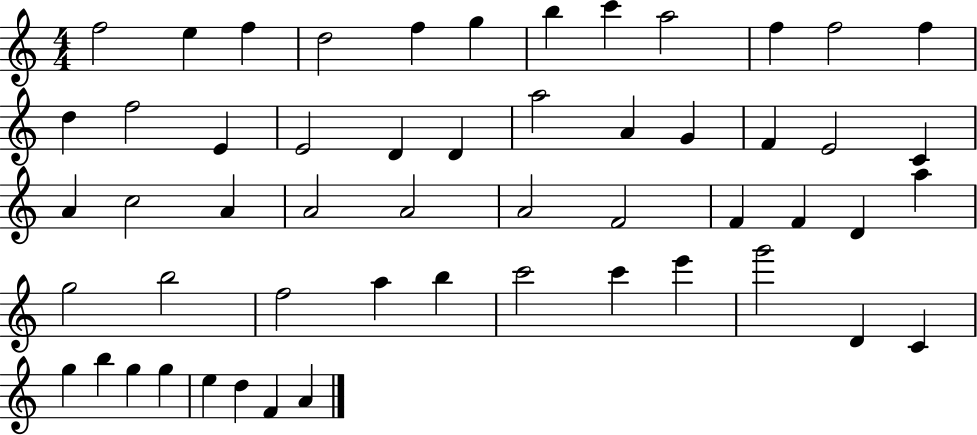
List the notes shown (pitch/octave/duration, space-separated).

F5/h E5/q F5/q D5/h F5/q G5/q B5/q C6/q A5/h F5/q F5/h F5/q D5/q F5/h E4/q E4/h D4/q D4/q A5/h A4/q G4/q F4/q E4/h C4/q A4/q C5/h A4/q A4/h A4/h A4/h F4/h F4/q F4/q D4/q A5/q G5/h B5/h F5/h A5/q B5/q C6/h C6/q E6/q G6/h D4/q C4/q G5/q B5/q G5/q G5/q E5/q D5/q F4/q A4/q